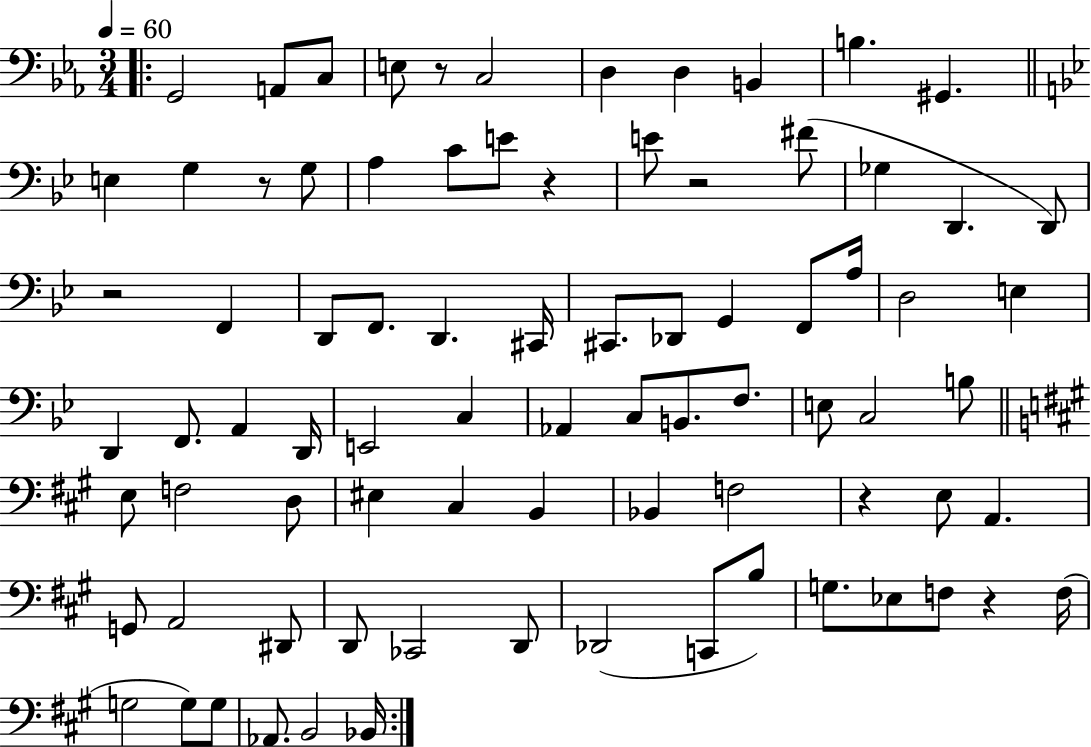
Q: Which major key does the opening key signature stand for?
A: Eb major